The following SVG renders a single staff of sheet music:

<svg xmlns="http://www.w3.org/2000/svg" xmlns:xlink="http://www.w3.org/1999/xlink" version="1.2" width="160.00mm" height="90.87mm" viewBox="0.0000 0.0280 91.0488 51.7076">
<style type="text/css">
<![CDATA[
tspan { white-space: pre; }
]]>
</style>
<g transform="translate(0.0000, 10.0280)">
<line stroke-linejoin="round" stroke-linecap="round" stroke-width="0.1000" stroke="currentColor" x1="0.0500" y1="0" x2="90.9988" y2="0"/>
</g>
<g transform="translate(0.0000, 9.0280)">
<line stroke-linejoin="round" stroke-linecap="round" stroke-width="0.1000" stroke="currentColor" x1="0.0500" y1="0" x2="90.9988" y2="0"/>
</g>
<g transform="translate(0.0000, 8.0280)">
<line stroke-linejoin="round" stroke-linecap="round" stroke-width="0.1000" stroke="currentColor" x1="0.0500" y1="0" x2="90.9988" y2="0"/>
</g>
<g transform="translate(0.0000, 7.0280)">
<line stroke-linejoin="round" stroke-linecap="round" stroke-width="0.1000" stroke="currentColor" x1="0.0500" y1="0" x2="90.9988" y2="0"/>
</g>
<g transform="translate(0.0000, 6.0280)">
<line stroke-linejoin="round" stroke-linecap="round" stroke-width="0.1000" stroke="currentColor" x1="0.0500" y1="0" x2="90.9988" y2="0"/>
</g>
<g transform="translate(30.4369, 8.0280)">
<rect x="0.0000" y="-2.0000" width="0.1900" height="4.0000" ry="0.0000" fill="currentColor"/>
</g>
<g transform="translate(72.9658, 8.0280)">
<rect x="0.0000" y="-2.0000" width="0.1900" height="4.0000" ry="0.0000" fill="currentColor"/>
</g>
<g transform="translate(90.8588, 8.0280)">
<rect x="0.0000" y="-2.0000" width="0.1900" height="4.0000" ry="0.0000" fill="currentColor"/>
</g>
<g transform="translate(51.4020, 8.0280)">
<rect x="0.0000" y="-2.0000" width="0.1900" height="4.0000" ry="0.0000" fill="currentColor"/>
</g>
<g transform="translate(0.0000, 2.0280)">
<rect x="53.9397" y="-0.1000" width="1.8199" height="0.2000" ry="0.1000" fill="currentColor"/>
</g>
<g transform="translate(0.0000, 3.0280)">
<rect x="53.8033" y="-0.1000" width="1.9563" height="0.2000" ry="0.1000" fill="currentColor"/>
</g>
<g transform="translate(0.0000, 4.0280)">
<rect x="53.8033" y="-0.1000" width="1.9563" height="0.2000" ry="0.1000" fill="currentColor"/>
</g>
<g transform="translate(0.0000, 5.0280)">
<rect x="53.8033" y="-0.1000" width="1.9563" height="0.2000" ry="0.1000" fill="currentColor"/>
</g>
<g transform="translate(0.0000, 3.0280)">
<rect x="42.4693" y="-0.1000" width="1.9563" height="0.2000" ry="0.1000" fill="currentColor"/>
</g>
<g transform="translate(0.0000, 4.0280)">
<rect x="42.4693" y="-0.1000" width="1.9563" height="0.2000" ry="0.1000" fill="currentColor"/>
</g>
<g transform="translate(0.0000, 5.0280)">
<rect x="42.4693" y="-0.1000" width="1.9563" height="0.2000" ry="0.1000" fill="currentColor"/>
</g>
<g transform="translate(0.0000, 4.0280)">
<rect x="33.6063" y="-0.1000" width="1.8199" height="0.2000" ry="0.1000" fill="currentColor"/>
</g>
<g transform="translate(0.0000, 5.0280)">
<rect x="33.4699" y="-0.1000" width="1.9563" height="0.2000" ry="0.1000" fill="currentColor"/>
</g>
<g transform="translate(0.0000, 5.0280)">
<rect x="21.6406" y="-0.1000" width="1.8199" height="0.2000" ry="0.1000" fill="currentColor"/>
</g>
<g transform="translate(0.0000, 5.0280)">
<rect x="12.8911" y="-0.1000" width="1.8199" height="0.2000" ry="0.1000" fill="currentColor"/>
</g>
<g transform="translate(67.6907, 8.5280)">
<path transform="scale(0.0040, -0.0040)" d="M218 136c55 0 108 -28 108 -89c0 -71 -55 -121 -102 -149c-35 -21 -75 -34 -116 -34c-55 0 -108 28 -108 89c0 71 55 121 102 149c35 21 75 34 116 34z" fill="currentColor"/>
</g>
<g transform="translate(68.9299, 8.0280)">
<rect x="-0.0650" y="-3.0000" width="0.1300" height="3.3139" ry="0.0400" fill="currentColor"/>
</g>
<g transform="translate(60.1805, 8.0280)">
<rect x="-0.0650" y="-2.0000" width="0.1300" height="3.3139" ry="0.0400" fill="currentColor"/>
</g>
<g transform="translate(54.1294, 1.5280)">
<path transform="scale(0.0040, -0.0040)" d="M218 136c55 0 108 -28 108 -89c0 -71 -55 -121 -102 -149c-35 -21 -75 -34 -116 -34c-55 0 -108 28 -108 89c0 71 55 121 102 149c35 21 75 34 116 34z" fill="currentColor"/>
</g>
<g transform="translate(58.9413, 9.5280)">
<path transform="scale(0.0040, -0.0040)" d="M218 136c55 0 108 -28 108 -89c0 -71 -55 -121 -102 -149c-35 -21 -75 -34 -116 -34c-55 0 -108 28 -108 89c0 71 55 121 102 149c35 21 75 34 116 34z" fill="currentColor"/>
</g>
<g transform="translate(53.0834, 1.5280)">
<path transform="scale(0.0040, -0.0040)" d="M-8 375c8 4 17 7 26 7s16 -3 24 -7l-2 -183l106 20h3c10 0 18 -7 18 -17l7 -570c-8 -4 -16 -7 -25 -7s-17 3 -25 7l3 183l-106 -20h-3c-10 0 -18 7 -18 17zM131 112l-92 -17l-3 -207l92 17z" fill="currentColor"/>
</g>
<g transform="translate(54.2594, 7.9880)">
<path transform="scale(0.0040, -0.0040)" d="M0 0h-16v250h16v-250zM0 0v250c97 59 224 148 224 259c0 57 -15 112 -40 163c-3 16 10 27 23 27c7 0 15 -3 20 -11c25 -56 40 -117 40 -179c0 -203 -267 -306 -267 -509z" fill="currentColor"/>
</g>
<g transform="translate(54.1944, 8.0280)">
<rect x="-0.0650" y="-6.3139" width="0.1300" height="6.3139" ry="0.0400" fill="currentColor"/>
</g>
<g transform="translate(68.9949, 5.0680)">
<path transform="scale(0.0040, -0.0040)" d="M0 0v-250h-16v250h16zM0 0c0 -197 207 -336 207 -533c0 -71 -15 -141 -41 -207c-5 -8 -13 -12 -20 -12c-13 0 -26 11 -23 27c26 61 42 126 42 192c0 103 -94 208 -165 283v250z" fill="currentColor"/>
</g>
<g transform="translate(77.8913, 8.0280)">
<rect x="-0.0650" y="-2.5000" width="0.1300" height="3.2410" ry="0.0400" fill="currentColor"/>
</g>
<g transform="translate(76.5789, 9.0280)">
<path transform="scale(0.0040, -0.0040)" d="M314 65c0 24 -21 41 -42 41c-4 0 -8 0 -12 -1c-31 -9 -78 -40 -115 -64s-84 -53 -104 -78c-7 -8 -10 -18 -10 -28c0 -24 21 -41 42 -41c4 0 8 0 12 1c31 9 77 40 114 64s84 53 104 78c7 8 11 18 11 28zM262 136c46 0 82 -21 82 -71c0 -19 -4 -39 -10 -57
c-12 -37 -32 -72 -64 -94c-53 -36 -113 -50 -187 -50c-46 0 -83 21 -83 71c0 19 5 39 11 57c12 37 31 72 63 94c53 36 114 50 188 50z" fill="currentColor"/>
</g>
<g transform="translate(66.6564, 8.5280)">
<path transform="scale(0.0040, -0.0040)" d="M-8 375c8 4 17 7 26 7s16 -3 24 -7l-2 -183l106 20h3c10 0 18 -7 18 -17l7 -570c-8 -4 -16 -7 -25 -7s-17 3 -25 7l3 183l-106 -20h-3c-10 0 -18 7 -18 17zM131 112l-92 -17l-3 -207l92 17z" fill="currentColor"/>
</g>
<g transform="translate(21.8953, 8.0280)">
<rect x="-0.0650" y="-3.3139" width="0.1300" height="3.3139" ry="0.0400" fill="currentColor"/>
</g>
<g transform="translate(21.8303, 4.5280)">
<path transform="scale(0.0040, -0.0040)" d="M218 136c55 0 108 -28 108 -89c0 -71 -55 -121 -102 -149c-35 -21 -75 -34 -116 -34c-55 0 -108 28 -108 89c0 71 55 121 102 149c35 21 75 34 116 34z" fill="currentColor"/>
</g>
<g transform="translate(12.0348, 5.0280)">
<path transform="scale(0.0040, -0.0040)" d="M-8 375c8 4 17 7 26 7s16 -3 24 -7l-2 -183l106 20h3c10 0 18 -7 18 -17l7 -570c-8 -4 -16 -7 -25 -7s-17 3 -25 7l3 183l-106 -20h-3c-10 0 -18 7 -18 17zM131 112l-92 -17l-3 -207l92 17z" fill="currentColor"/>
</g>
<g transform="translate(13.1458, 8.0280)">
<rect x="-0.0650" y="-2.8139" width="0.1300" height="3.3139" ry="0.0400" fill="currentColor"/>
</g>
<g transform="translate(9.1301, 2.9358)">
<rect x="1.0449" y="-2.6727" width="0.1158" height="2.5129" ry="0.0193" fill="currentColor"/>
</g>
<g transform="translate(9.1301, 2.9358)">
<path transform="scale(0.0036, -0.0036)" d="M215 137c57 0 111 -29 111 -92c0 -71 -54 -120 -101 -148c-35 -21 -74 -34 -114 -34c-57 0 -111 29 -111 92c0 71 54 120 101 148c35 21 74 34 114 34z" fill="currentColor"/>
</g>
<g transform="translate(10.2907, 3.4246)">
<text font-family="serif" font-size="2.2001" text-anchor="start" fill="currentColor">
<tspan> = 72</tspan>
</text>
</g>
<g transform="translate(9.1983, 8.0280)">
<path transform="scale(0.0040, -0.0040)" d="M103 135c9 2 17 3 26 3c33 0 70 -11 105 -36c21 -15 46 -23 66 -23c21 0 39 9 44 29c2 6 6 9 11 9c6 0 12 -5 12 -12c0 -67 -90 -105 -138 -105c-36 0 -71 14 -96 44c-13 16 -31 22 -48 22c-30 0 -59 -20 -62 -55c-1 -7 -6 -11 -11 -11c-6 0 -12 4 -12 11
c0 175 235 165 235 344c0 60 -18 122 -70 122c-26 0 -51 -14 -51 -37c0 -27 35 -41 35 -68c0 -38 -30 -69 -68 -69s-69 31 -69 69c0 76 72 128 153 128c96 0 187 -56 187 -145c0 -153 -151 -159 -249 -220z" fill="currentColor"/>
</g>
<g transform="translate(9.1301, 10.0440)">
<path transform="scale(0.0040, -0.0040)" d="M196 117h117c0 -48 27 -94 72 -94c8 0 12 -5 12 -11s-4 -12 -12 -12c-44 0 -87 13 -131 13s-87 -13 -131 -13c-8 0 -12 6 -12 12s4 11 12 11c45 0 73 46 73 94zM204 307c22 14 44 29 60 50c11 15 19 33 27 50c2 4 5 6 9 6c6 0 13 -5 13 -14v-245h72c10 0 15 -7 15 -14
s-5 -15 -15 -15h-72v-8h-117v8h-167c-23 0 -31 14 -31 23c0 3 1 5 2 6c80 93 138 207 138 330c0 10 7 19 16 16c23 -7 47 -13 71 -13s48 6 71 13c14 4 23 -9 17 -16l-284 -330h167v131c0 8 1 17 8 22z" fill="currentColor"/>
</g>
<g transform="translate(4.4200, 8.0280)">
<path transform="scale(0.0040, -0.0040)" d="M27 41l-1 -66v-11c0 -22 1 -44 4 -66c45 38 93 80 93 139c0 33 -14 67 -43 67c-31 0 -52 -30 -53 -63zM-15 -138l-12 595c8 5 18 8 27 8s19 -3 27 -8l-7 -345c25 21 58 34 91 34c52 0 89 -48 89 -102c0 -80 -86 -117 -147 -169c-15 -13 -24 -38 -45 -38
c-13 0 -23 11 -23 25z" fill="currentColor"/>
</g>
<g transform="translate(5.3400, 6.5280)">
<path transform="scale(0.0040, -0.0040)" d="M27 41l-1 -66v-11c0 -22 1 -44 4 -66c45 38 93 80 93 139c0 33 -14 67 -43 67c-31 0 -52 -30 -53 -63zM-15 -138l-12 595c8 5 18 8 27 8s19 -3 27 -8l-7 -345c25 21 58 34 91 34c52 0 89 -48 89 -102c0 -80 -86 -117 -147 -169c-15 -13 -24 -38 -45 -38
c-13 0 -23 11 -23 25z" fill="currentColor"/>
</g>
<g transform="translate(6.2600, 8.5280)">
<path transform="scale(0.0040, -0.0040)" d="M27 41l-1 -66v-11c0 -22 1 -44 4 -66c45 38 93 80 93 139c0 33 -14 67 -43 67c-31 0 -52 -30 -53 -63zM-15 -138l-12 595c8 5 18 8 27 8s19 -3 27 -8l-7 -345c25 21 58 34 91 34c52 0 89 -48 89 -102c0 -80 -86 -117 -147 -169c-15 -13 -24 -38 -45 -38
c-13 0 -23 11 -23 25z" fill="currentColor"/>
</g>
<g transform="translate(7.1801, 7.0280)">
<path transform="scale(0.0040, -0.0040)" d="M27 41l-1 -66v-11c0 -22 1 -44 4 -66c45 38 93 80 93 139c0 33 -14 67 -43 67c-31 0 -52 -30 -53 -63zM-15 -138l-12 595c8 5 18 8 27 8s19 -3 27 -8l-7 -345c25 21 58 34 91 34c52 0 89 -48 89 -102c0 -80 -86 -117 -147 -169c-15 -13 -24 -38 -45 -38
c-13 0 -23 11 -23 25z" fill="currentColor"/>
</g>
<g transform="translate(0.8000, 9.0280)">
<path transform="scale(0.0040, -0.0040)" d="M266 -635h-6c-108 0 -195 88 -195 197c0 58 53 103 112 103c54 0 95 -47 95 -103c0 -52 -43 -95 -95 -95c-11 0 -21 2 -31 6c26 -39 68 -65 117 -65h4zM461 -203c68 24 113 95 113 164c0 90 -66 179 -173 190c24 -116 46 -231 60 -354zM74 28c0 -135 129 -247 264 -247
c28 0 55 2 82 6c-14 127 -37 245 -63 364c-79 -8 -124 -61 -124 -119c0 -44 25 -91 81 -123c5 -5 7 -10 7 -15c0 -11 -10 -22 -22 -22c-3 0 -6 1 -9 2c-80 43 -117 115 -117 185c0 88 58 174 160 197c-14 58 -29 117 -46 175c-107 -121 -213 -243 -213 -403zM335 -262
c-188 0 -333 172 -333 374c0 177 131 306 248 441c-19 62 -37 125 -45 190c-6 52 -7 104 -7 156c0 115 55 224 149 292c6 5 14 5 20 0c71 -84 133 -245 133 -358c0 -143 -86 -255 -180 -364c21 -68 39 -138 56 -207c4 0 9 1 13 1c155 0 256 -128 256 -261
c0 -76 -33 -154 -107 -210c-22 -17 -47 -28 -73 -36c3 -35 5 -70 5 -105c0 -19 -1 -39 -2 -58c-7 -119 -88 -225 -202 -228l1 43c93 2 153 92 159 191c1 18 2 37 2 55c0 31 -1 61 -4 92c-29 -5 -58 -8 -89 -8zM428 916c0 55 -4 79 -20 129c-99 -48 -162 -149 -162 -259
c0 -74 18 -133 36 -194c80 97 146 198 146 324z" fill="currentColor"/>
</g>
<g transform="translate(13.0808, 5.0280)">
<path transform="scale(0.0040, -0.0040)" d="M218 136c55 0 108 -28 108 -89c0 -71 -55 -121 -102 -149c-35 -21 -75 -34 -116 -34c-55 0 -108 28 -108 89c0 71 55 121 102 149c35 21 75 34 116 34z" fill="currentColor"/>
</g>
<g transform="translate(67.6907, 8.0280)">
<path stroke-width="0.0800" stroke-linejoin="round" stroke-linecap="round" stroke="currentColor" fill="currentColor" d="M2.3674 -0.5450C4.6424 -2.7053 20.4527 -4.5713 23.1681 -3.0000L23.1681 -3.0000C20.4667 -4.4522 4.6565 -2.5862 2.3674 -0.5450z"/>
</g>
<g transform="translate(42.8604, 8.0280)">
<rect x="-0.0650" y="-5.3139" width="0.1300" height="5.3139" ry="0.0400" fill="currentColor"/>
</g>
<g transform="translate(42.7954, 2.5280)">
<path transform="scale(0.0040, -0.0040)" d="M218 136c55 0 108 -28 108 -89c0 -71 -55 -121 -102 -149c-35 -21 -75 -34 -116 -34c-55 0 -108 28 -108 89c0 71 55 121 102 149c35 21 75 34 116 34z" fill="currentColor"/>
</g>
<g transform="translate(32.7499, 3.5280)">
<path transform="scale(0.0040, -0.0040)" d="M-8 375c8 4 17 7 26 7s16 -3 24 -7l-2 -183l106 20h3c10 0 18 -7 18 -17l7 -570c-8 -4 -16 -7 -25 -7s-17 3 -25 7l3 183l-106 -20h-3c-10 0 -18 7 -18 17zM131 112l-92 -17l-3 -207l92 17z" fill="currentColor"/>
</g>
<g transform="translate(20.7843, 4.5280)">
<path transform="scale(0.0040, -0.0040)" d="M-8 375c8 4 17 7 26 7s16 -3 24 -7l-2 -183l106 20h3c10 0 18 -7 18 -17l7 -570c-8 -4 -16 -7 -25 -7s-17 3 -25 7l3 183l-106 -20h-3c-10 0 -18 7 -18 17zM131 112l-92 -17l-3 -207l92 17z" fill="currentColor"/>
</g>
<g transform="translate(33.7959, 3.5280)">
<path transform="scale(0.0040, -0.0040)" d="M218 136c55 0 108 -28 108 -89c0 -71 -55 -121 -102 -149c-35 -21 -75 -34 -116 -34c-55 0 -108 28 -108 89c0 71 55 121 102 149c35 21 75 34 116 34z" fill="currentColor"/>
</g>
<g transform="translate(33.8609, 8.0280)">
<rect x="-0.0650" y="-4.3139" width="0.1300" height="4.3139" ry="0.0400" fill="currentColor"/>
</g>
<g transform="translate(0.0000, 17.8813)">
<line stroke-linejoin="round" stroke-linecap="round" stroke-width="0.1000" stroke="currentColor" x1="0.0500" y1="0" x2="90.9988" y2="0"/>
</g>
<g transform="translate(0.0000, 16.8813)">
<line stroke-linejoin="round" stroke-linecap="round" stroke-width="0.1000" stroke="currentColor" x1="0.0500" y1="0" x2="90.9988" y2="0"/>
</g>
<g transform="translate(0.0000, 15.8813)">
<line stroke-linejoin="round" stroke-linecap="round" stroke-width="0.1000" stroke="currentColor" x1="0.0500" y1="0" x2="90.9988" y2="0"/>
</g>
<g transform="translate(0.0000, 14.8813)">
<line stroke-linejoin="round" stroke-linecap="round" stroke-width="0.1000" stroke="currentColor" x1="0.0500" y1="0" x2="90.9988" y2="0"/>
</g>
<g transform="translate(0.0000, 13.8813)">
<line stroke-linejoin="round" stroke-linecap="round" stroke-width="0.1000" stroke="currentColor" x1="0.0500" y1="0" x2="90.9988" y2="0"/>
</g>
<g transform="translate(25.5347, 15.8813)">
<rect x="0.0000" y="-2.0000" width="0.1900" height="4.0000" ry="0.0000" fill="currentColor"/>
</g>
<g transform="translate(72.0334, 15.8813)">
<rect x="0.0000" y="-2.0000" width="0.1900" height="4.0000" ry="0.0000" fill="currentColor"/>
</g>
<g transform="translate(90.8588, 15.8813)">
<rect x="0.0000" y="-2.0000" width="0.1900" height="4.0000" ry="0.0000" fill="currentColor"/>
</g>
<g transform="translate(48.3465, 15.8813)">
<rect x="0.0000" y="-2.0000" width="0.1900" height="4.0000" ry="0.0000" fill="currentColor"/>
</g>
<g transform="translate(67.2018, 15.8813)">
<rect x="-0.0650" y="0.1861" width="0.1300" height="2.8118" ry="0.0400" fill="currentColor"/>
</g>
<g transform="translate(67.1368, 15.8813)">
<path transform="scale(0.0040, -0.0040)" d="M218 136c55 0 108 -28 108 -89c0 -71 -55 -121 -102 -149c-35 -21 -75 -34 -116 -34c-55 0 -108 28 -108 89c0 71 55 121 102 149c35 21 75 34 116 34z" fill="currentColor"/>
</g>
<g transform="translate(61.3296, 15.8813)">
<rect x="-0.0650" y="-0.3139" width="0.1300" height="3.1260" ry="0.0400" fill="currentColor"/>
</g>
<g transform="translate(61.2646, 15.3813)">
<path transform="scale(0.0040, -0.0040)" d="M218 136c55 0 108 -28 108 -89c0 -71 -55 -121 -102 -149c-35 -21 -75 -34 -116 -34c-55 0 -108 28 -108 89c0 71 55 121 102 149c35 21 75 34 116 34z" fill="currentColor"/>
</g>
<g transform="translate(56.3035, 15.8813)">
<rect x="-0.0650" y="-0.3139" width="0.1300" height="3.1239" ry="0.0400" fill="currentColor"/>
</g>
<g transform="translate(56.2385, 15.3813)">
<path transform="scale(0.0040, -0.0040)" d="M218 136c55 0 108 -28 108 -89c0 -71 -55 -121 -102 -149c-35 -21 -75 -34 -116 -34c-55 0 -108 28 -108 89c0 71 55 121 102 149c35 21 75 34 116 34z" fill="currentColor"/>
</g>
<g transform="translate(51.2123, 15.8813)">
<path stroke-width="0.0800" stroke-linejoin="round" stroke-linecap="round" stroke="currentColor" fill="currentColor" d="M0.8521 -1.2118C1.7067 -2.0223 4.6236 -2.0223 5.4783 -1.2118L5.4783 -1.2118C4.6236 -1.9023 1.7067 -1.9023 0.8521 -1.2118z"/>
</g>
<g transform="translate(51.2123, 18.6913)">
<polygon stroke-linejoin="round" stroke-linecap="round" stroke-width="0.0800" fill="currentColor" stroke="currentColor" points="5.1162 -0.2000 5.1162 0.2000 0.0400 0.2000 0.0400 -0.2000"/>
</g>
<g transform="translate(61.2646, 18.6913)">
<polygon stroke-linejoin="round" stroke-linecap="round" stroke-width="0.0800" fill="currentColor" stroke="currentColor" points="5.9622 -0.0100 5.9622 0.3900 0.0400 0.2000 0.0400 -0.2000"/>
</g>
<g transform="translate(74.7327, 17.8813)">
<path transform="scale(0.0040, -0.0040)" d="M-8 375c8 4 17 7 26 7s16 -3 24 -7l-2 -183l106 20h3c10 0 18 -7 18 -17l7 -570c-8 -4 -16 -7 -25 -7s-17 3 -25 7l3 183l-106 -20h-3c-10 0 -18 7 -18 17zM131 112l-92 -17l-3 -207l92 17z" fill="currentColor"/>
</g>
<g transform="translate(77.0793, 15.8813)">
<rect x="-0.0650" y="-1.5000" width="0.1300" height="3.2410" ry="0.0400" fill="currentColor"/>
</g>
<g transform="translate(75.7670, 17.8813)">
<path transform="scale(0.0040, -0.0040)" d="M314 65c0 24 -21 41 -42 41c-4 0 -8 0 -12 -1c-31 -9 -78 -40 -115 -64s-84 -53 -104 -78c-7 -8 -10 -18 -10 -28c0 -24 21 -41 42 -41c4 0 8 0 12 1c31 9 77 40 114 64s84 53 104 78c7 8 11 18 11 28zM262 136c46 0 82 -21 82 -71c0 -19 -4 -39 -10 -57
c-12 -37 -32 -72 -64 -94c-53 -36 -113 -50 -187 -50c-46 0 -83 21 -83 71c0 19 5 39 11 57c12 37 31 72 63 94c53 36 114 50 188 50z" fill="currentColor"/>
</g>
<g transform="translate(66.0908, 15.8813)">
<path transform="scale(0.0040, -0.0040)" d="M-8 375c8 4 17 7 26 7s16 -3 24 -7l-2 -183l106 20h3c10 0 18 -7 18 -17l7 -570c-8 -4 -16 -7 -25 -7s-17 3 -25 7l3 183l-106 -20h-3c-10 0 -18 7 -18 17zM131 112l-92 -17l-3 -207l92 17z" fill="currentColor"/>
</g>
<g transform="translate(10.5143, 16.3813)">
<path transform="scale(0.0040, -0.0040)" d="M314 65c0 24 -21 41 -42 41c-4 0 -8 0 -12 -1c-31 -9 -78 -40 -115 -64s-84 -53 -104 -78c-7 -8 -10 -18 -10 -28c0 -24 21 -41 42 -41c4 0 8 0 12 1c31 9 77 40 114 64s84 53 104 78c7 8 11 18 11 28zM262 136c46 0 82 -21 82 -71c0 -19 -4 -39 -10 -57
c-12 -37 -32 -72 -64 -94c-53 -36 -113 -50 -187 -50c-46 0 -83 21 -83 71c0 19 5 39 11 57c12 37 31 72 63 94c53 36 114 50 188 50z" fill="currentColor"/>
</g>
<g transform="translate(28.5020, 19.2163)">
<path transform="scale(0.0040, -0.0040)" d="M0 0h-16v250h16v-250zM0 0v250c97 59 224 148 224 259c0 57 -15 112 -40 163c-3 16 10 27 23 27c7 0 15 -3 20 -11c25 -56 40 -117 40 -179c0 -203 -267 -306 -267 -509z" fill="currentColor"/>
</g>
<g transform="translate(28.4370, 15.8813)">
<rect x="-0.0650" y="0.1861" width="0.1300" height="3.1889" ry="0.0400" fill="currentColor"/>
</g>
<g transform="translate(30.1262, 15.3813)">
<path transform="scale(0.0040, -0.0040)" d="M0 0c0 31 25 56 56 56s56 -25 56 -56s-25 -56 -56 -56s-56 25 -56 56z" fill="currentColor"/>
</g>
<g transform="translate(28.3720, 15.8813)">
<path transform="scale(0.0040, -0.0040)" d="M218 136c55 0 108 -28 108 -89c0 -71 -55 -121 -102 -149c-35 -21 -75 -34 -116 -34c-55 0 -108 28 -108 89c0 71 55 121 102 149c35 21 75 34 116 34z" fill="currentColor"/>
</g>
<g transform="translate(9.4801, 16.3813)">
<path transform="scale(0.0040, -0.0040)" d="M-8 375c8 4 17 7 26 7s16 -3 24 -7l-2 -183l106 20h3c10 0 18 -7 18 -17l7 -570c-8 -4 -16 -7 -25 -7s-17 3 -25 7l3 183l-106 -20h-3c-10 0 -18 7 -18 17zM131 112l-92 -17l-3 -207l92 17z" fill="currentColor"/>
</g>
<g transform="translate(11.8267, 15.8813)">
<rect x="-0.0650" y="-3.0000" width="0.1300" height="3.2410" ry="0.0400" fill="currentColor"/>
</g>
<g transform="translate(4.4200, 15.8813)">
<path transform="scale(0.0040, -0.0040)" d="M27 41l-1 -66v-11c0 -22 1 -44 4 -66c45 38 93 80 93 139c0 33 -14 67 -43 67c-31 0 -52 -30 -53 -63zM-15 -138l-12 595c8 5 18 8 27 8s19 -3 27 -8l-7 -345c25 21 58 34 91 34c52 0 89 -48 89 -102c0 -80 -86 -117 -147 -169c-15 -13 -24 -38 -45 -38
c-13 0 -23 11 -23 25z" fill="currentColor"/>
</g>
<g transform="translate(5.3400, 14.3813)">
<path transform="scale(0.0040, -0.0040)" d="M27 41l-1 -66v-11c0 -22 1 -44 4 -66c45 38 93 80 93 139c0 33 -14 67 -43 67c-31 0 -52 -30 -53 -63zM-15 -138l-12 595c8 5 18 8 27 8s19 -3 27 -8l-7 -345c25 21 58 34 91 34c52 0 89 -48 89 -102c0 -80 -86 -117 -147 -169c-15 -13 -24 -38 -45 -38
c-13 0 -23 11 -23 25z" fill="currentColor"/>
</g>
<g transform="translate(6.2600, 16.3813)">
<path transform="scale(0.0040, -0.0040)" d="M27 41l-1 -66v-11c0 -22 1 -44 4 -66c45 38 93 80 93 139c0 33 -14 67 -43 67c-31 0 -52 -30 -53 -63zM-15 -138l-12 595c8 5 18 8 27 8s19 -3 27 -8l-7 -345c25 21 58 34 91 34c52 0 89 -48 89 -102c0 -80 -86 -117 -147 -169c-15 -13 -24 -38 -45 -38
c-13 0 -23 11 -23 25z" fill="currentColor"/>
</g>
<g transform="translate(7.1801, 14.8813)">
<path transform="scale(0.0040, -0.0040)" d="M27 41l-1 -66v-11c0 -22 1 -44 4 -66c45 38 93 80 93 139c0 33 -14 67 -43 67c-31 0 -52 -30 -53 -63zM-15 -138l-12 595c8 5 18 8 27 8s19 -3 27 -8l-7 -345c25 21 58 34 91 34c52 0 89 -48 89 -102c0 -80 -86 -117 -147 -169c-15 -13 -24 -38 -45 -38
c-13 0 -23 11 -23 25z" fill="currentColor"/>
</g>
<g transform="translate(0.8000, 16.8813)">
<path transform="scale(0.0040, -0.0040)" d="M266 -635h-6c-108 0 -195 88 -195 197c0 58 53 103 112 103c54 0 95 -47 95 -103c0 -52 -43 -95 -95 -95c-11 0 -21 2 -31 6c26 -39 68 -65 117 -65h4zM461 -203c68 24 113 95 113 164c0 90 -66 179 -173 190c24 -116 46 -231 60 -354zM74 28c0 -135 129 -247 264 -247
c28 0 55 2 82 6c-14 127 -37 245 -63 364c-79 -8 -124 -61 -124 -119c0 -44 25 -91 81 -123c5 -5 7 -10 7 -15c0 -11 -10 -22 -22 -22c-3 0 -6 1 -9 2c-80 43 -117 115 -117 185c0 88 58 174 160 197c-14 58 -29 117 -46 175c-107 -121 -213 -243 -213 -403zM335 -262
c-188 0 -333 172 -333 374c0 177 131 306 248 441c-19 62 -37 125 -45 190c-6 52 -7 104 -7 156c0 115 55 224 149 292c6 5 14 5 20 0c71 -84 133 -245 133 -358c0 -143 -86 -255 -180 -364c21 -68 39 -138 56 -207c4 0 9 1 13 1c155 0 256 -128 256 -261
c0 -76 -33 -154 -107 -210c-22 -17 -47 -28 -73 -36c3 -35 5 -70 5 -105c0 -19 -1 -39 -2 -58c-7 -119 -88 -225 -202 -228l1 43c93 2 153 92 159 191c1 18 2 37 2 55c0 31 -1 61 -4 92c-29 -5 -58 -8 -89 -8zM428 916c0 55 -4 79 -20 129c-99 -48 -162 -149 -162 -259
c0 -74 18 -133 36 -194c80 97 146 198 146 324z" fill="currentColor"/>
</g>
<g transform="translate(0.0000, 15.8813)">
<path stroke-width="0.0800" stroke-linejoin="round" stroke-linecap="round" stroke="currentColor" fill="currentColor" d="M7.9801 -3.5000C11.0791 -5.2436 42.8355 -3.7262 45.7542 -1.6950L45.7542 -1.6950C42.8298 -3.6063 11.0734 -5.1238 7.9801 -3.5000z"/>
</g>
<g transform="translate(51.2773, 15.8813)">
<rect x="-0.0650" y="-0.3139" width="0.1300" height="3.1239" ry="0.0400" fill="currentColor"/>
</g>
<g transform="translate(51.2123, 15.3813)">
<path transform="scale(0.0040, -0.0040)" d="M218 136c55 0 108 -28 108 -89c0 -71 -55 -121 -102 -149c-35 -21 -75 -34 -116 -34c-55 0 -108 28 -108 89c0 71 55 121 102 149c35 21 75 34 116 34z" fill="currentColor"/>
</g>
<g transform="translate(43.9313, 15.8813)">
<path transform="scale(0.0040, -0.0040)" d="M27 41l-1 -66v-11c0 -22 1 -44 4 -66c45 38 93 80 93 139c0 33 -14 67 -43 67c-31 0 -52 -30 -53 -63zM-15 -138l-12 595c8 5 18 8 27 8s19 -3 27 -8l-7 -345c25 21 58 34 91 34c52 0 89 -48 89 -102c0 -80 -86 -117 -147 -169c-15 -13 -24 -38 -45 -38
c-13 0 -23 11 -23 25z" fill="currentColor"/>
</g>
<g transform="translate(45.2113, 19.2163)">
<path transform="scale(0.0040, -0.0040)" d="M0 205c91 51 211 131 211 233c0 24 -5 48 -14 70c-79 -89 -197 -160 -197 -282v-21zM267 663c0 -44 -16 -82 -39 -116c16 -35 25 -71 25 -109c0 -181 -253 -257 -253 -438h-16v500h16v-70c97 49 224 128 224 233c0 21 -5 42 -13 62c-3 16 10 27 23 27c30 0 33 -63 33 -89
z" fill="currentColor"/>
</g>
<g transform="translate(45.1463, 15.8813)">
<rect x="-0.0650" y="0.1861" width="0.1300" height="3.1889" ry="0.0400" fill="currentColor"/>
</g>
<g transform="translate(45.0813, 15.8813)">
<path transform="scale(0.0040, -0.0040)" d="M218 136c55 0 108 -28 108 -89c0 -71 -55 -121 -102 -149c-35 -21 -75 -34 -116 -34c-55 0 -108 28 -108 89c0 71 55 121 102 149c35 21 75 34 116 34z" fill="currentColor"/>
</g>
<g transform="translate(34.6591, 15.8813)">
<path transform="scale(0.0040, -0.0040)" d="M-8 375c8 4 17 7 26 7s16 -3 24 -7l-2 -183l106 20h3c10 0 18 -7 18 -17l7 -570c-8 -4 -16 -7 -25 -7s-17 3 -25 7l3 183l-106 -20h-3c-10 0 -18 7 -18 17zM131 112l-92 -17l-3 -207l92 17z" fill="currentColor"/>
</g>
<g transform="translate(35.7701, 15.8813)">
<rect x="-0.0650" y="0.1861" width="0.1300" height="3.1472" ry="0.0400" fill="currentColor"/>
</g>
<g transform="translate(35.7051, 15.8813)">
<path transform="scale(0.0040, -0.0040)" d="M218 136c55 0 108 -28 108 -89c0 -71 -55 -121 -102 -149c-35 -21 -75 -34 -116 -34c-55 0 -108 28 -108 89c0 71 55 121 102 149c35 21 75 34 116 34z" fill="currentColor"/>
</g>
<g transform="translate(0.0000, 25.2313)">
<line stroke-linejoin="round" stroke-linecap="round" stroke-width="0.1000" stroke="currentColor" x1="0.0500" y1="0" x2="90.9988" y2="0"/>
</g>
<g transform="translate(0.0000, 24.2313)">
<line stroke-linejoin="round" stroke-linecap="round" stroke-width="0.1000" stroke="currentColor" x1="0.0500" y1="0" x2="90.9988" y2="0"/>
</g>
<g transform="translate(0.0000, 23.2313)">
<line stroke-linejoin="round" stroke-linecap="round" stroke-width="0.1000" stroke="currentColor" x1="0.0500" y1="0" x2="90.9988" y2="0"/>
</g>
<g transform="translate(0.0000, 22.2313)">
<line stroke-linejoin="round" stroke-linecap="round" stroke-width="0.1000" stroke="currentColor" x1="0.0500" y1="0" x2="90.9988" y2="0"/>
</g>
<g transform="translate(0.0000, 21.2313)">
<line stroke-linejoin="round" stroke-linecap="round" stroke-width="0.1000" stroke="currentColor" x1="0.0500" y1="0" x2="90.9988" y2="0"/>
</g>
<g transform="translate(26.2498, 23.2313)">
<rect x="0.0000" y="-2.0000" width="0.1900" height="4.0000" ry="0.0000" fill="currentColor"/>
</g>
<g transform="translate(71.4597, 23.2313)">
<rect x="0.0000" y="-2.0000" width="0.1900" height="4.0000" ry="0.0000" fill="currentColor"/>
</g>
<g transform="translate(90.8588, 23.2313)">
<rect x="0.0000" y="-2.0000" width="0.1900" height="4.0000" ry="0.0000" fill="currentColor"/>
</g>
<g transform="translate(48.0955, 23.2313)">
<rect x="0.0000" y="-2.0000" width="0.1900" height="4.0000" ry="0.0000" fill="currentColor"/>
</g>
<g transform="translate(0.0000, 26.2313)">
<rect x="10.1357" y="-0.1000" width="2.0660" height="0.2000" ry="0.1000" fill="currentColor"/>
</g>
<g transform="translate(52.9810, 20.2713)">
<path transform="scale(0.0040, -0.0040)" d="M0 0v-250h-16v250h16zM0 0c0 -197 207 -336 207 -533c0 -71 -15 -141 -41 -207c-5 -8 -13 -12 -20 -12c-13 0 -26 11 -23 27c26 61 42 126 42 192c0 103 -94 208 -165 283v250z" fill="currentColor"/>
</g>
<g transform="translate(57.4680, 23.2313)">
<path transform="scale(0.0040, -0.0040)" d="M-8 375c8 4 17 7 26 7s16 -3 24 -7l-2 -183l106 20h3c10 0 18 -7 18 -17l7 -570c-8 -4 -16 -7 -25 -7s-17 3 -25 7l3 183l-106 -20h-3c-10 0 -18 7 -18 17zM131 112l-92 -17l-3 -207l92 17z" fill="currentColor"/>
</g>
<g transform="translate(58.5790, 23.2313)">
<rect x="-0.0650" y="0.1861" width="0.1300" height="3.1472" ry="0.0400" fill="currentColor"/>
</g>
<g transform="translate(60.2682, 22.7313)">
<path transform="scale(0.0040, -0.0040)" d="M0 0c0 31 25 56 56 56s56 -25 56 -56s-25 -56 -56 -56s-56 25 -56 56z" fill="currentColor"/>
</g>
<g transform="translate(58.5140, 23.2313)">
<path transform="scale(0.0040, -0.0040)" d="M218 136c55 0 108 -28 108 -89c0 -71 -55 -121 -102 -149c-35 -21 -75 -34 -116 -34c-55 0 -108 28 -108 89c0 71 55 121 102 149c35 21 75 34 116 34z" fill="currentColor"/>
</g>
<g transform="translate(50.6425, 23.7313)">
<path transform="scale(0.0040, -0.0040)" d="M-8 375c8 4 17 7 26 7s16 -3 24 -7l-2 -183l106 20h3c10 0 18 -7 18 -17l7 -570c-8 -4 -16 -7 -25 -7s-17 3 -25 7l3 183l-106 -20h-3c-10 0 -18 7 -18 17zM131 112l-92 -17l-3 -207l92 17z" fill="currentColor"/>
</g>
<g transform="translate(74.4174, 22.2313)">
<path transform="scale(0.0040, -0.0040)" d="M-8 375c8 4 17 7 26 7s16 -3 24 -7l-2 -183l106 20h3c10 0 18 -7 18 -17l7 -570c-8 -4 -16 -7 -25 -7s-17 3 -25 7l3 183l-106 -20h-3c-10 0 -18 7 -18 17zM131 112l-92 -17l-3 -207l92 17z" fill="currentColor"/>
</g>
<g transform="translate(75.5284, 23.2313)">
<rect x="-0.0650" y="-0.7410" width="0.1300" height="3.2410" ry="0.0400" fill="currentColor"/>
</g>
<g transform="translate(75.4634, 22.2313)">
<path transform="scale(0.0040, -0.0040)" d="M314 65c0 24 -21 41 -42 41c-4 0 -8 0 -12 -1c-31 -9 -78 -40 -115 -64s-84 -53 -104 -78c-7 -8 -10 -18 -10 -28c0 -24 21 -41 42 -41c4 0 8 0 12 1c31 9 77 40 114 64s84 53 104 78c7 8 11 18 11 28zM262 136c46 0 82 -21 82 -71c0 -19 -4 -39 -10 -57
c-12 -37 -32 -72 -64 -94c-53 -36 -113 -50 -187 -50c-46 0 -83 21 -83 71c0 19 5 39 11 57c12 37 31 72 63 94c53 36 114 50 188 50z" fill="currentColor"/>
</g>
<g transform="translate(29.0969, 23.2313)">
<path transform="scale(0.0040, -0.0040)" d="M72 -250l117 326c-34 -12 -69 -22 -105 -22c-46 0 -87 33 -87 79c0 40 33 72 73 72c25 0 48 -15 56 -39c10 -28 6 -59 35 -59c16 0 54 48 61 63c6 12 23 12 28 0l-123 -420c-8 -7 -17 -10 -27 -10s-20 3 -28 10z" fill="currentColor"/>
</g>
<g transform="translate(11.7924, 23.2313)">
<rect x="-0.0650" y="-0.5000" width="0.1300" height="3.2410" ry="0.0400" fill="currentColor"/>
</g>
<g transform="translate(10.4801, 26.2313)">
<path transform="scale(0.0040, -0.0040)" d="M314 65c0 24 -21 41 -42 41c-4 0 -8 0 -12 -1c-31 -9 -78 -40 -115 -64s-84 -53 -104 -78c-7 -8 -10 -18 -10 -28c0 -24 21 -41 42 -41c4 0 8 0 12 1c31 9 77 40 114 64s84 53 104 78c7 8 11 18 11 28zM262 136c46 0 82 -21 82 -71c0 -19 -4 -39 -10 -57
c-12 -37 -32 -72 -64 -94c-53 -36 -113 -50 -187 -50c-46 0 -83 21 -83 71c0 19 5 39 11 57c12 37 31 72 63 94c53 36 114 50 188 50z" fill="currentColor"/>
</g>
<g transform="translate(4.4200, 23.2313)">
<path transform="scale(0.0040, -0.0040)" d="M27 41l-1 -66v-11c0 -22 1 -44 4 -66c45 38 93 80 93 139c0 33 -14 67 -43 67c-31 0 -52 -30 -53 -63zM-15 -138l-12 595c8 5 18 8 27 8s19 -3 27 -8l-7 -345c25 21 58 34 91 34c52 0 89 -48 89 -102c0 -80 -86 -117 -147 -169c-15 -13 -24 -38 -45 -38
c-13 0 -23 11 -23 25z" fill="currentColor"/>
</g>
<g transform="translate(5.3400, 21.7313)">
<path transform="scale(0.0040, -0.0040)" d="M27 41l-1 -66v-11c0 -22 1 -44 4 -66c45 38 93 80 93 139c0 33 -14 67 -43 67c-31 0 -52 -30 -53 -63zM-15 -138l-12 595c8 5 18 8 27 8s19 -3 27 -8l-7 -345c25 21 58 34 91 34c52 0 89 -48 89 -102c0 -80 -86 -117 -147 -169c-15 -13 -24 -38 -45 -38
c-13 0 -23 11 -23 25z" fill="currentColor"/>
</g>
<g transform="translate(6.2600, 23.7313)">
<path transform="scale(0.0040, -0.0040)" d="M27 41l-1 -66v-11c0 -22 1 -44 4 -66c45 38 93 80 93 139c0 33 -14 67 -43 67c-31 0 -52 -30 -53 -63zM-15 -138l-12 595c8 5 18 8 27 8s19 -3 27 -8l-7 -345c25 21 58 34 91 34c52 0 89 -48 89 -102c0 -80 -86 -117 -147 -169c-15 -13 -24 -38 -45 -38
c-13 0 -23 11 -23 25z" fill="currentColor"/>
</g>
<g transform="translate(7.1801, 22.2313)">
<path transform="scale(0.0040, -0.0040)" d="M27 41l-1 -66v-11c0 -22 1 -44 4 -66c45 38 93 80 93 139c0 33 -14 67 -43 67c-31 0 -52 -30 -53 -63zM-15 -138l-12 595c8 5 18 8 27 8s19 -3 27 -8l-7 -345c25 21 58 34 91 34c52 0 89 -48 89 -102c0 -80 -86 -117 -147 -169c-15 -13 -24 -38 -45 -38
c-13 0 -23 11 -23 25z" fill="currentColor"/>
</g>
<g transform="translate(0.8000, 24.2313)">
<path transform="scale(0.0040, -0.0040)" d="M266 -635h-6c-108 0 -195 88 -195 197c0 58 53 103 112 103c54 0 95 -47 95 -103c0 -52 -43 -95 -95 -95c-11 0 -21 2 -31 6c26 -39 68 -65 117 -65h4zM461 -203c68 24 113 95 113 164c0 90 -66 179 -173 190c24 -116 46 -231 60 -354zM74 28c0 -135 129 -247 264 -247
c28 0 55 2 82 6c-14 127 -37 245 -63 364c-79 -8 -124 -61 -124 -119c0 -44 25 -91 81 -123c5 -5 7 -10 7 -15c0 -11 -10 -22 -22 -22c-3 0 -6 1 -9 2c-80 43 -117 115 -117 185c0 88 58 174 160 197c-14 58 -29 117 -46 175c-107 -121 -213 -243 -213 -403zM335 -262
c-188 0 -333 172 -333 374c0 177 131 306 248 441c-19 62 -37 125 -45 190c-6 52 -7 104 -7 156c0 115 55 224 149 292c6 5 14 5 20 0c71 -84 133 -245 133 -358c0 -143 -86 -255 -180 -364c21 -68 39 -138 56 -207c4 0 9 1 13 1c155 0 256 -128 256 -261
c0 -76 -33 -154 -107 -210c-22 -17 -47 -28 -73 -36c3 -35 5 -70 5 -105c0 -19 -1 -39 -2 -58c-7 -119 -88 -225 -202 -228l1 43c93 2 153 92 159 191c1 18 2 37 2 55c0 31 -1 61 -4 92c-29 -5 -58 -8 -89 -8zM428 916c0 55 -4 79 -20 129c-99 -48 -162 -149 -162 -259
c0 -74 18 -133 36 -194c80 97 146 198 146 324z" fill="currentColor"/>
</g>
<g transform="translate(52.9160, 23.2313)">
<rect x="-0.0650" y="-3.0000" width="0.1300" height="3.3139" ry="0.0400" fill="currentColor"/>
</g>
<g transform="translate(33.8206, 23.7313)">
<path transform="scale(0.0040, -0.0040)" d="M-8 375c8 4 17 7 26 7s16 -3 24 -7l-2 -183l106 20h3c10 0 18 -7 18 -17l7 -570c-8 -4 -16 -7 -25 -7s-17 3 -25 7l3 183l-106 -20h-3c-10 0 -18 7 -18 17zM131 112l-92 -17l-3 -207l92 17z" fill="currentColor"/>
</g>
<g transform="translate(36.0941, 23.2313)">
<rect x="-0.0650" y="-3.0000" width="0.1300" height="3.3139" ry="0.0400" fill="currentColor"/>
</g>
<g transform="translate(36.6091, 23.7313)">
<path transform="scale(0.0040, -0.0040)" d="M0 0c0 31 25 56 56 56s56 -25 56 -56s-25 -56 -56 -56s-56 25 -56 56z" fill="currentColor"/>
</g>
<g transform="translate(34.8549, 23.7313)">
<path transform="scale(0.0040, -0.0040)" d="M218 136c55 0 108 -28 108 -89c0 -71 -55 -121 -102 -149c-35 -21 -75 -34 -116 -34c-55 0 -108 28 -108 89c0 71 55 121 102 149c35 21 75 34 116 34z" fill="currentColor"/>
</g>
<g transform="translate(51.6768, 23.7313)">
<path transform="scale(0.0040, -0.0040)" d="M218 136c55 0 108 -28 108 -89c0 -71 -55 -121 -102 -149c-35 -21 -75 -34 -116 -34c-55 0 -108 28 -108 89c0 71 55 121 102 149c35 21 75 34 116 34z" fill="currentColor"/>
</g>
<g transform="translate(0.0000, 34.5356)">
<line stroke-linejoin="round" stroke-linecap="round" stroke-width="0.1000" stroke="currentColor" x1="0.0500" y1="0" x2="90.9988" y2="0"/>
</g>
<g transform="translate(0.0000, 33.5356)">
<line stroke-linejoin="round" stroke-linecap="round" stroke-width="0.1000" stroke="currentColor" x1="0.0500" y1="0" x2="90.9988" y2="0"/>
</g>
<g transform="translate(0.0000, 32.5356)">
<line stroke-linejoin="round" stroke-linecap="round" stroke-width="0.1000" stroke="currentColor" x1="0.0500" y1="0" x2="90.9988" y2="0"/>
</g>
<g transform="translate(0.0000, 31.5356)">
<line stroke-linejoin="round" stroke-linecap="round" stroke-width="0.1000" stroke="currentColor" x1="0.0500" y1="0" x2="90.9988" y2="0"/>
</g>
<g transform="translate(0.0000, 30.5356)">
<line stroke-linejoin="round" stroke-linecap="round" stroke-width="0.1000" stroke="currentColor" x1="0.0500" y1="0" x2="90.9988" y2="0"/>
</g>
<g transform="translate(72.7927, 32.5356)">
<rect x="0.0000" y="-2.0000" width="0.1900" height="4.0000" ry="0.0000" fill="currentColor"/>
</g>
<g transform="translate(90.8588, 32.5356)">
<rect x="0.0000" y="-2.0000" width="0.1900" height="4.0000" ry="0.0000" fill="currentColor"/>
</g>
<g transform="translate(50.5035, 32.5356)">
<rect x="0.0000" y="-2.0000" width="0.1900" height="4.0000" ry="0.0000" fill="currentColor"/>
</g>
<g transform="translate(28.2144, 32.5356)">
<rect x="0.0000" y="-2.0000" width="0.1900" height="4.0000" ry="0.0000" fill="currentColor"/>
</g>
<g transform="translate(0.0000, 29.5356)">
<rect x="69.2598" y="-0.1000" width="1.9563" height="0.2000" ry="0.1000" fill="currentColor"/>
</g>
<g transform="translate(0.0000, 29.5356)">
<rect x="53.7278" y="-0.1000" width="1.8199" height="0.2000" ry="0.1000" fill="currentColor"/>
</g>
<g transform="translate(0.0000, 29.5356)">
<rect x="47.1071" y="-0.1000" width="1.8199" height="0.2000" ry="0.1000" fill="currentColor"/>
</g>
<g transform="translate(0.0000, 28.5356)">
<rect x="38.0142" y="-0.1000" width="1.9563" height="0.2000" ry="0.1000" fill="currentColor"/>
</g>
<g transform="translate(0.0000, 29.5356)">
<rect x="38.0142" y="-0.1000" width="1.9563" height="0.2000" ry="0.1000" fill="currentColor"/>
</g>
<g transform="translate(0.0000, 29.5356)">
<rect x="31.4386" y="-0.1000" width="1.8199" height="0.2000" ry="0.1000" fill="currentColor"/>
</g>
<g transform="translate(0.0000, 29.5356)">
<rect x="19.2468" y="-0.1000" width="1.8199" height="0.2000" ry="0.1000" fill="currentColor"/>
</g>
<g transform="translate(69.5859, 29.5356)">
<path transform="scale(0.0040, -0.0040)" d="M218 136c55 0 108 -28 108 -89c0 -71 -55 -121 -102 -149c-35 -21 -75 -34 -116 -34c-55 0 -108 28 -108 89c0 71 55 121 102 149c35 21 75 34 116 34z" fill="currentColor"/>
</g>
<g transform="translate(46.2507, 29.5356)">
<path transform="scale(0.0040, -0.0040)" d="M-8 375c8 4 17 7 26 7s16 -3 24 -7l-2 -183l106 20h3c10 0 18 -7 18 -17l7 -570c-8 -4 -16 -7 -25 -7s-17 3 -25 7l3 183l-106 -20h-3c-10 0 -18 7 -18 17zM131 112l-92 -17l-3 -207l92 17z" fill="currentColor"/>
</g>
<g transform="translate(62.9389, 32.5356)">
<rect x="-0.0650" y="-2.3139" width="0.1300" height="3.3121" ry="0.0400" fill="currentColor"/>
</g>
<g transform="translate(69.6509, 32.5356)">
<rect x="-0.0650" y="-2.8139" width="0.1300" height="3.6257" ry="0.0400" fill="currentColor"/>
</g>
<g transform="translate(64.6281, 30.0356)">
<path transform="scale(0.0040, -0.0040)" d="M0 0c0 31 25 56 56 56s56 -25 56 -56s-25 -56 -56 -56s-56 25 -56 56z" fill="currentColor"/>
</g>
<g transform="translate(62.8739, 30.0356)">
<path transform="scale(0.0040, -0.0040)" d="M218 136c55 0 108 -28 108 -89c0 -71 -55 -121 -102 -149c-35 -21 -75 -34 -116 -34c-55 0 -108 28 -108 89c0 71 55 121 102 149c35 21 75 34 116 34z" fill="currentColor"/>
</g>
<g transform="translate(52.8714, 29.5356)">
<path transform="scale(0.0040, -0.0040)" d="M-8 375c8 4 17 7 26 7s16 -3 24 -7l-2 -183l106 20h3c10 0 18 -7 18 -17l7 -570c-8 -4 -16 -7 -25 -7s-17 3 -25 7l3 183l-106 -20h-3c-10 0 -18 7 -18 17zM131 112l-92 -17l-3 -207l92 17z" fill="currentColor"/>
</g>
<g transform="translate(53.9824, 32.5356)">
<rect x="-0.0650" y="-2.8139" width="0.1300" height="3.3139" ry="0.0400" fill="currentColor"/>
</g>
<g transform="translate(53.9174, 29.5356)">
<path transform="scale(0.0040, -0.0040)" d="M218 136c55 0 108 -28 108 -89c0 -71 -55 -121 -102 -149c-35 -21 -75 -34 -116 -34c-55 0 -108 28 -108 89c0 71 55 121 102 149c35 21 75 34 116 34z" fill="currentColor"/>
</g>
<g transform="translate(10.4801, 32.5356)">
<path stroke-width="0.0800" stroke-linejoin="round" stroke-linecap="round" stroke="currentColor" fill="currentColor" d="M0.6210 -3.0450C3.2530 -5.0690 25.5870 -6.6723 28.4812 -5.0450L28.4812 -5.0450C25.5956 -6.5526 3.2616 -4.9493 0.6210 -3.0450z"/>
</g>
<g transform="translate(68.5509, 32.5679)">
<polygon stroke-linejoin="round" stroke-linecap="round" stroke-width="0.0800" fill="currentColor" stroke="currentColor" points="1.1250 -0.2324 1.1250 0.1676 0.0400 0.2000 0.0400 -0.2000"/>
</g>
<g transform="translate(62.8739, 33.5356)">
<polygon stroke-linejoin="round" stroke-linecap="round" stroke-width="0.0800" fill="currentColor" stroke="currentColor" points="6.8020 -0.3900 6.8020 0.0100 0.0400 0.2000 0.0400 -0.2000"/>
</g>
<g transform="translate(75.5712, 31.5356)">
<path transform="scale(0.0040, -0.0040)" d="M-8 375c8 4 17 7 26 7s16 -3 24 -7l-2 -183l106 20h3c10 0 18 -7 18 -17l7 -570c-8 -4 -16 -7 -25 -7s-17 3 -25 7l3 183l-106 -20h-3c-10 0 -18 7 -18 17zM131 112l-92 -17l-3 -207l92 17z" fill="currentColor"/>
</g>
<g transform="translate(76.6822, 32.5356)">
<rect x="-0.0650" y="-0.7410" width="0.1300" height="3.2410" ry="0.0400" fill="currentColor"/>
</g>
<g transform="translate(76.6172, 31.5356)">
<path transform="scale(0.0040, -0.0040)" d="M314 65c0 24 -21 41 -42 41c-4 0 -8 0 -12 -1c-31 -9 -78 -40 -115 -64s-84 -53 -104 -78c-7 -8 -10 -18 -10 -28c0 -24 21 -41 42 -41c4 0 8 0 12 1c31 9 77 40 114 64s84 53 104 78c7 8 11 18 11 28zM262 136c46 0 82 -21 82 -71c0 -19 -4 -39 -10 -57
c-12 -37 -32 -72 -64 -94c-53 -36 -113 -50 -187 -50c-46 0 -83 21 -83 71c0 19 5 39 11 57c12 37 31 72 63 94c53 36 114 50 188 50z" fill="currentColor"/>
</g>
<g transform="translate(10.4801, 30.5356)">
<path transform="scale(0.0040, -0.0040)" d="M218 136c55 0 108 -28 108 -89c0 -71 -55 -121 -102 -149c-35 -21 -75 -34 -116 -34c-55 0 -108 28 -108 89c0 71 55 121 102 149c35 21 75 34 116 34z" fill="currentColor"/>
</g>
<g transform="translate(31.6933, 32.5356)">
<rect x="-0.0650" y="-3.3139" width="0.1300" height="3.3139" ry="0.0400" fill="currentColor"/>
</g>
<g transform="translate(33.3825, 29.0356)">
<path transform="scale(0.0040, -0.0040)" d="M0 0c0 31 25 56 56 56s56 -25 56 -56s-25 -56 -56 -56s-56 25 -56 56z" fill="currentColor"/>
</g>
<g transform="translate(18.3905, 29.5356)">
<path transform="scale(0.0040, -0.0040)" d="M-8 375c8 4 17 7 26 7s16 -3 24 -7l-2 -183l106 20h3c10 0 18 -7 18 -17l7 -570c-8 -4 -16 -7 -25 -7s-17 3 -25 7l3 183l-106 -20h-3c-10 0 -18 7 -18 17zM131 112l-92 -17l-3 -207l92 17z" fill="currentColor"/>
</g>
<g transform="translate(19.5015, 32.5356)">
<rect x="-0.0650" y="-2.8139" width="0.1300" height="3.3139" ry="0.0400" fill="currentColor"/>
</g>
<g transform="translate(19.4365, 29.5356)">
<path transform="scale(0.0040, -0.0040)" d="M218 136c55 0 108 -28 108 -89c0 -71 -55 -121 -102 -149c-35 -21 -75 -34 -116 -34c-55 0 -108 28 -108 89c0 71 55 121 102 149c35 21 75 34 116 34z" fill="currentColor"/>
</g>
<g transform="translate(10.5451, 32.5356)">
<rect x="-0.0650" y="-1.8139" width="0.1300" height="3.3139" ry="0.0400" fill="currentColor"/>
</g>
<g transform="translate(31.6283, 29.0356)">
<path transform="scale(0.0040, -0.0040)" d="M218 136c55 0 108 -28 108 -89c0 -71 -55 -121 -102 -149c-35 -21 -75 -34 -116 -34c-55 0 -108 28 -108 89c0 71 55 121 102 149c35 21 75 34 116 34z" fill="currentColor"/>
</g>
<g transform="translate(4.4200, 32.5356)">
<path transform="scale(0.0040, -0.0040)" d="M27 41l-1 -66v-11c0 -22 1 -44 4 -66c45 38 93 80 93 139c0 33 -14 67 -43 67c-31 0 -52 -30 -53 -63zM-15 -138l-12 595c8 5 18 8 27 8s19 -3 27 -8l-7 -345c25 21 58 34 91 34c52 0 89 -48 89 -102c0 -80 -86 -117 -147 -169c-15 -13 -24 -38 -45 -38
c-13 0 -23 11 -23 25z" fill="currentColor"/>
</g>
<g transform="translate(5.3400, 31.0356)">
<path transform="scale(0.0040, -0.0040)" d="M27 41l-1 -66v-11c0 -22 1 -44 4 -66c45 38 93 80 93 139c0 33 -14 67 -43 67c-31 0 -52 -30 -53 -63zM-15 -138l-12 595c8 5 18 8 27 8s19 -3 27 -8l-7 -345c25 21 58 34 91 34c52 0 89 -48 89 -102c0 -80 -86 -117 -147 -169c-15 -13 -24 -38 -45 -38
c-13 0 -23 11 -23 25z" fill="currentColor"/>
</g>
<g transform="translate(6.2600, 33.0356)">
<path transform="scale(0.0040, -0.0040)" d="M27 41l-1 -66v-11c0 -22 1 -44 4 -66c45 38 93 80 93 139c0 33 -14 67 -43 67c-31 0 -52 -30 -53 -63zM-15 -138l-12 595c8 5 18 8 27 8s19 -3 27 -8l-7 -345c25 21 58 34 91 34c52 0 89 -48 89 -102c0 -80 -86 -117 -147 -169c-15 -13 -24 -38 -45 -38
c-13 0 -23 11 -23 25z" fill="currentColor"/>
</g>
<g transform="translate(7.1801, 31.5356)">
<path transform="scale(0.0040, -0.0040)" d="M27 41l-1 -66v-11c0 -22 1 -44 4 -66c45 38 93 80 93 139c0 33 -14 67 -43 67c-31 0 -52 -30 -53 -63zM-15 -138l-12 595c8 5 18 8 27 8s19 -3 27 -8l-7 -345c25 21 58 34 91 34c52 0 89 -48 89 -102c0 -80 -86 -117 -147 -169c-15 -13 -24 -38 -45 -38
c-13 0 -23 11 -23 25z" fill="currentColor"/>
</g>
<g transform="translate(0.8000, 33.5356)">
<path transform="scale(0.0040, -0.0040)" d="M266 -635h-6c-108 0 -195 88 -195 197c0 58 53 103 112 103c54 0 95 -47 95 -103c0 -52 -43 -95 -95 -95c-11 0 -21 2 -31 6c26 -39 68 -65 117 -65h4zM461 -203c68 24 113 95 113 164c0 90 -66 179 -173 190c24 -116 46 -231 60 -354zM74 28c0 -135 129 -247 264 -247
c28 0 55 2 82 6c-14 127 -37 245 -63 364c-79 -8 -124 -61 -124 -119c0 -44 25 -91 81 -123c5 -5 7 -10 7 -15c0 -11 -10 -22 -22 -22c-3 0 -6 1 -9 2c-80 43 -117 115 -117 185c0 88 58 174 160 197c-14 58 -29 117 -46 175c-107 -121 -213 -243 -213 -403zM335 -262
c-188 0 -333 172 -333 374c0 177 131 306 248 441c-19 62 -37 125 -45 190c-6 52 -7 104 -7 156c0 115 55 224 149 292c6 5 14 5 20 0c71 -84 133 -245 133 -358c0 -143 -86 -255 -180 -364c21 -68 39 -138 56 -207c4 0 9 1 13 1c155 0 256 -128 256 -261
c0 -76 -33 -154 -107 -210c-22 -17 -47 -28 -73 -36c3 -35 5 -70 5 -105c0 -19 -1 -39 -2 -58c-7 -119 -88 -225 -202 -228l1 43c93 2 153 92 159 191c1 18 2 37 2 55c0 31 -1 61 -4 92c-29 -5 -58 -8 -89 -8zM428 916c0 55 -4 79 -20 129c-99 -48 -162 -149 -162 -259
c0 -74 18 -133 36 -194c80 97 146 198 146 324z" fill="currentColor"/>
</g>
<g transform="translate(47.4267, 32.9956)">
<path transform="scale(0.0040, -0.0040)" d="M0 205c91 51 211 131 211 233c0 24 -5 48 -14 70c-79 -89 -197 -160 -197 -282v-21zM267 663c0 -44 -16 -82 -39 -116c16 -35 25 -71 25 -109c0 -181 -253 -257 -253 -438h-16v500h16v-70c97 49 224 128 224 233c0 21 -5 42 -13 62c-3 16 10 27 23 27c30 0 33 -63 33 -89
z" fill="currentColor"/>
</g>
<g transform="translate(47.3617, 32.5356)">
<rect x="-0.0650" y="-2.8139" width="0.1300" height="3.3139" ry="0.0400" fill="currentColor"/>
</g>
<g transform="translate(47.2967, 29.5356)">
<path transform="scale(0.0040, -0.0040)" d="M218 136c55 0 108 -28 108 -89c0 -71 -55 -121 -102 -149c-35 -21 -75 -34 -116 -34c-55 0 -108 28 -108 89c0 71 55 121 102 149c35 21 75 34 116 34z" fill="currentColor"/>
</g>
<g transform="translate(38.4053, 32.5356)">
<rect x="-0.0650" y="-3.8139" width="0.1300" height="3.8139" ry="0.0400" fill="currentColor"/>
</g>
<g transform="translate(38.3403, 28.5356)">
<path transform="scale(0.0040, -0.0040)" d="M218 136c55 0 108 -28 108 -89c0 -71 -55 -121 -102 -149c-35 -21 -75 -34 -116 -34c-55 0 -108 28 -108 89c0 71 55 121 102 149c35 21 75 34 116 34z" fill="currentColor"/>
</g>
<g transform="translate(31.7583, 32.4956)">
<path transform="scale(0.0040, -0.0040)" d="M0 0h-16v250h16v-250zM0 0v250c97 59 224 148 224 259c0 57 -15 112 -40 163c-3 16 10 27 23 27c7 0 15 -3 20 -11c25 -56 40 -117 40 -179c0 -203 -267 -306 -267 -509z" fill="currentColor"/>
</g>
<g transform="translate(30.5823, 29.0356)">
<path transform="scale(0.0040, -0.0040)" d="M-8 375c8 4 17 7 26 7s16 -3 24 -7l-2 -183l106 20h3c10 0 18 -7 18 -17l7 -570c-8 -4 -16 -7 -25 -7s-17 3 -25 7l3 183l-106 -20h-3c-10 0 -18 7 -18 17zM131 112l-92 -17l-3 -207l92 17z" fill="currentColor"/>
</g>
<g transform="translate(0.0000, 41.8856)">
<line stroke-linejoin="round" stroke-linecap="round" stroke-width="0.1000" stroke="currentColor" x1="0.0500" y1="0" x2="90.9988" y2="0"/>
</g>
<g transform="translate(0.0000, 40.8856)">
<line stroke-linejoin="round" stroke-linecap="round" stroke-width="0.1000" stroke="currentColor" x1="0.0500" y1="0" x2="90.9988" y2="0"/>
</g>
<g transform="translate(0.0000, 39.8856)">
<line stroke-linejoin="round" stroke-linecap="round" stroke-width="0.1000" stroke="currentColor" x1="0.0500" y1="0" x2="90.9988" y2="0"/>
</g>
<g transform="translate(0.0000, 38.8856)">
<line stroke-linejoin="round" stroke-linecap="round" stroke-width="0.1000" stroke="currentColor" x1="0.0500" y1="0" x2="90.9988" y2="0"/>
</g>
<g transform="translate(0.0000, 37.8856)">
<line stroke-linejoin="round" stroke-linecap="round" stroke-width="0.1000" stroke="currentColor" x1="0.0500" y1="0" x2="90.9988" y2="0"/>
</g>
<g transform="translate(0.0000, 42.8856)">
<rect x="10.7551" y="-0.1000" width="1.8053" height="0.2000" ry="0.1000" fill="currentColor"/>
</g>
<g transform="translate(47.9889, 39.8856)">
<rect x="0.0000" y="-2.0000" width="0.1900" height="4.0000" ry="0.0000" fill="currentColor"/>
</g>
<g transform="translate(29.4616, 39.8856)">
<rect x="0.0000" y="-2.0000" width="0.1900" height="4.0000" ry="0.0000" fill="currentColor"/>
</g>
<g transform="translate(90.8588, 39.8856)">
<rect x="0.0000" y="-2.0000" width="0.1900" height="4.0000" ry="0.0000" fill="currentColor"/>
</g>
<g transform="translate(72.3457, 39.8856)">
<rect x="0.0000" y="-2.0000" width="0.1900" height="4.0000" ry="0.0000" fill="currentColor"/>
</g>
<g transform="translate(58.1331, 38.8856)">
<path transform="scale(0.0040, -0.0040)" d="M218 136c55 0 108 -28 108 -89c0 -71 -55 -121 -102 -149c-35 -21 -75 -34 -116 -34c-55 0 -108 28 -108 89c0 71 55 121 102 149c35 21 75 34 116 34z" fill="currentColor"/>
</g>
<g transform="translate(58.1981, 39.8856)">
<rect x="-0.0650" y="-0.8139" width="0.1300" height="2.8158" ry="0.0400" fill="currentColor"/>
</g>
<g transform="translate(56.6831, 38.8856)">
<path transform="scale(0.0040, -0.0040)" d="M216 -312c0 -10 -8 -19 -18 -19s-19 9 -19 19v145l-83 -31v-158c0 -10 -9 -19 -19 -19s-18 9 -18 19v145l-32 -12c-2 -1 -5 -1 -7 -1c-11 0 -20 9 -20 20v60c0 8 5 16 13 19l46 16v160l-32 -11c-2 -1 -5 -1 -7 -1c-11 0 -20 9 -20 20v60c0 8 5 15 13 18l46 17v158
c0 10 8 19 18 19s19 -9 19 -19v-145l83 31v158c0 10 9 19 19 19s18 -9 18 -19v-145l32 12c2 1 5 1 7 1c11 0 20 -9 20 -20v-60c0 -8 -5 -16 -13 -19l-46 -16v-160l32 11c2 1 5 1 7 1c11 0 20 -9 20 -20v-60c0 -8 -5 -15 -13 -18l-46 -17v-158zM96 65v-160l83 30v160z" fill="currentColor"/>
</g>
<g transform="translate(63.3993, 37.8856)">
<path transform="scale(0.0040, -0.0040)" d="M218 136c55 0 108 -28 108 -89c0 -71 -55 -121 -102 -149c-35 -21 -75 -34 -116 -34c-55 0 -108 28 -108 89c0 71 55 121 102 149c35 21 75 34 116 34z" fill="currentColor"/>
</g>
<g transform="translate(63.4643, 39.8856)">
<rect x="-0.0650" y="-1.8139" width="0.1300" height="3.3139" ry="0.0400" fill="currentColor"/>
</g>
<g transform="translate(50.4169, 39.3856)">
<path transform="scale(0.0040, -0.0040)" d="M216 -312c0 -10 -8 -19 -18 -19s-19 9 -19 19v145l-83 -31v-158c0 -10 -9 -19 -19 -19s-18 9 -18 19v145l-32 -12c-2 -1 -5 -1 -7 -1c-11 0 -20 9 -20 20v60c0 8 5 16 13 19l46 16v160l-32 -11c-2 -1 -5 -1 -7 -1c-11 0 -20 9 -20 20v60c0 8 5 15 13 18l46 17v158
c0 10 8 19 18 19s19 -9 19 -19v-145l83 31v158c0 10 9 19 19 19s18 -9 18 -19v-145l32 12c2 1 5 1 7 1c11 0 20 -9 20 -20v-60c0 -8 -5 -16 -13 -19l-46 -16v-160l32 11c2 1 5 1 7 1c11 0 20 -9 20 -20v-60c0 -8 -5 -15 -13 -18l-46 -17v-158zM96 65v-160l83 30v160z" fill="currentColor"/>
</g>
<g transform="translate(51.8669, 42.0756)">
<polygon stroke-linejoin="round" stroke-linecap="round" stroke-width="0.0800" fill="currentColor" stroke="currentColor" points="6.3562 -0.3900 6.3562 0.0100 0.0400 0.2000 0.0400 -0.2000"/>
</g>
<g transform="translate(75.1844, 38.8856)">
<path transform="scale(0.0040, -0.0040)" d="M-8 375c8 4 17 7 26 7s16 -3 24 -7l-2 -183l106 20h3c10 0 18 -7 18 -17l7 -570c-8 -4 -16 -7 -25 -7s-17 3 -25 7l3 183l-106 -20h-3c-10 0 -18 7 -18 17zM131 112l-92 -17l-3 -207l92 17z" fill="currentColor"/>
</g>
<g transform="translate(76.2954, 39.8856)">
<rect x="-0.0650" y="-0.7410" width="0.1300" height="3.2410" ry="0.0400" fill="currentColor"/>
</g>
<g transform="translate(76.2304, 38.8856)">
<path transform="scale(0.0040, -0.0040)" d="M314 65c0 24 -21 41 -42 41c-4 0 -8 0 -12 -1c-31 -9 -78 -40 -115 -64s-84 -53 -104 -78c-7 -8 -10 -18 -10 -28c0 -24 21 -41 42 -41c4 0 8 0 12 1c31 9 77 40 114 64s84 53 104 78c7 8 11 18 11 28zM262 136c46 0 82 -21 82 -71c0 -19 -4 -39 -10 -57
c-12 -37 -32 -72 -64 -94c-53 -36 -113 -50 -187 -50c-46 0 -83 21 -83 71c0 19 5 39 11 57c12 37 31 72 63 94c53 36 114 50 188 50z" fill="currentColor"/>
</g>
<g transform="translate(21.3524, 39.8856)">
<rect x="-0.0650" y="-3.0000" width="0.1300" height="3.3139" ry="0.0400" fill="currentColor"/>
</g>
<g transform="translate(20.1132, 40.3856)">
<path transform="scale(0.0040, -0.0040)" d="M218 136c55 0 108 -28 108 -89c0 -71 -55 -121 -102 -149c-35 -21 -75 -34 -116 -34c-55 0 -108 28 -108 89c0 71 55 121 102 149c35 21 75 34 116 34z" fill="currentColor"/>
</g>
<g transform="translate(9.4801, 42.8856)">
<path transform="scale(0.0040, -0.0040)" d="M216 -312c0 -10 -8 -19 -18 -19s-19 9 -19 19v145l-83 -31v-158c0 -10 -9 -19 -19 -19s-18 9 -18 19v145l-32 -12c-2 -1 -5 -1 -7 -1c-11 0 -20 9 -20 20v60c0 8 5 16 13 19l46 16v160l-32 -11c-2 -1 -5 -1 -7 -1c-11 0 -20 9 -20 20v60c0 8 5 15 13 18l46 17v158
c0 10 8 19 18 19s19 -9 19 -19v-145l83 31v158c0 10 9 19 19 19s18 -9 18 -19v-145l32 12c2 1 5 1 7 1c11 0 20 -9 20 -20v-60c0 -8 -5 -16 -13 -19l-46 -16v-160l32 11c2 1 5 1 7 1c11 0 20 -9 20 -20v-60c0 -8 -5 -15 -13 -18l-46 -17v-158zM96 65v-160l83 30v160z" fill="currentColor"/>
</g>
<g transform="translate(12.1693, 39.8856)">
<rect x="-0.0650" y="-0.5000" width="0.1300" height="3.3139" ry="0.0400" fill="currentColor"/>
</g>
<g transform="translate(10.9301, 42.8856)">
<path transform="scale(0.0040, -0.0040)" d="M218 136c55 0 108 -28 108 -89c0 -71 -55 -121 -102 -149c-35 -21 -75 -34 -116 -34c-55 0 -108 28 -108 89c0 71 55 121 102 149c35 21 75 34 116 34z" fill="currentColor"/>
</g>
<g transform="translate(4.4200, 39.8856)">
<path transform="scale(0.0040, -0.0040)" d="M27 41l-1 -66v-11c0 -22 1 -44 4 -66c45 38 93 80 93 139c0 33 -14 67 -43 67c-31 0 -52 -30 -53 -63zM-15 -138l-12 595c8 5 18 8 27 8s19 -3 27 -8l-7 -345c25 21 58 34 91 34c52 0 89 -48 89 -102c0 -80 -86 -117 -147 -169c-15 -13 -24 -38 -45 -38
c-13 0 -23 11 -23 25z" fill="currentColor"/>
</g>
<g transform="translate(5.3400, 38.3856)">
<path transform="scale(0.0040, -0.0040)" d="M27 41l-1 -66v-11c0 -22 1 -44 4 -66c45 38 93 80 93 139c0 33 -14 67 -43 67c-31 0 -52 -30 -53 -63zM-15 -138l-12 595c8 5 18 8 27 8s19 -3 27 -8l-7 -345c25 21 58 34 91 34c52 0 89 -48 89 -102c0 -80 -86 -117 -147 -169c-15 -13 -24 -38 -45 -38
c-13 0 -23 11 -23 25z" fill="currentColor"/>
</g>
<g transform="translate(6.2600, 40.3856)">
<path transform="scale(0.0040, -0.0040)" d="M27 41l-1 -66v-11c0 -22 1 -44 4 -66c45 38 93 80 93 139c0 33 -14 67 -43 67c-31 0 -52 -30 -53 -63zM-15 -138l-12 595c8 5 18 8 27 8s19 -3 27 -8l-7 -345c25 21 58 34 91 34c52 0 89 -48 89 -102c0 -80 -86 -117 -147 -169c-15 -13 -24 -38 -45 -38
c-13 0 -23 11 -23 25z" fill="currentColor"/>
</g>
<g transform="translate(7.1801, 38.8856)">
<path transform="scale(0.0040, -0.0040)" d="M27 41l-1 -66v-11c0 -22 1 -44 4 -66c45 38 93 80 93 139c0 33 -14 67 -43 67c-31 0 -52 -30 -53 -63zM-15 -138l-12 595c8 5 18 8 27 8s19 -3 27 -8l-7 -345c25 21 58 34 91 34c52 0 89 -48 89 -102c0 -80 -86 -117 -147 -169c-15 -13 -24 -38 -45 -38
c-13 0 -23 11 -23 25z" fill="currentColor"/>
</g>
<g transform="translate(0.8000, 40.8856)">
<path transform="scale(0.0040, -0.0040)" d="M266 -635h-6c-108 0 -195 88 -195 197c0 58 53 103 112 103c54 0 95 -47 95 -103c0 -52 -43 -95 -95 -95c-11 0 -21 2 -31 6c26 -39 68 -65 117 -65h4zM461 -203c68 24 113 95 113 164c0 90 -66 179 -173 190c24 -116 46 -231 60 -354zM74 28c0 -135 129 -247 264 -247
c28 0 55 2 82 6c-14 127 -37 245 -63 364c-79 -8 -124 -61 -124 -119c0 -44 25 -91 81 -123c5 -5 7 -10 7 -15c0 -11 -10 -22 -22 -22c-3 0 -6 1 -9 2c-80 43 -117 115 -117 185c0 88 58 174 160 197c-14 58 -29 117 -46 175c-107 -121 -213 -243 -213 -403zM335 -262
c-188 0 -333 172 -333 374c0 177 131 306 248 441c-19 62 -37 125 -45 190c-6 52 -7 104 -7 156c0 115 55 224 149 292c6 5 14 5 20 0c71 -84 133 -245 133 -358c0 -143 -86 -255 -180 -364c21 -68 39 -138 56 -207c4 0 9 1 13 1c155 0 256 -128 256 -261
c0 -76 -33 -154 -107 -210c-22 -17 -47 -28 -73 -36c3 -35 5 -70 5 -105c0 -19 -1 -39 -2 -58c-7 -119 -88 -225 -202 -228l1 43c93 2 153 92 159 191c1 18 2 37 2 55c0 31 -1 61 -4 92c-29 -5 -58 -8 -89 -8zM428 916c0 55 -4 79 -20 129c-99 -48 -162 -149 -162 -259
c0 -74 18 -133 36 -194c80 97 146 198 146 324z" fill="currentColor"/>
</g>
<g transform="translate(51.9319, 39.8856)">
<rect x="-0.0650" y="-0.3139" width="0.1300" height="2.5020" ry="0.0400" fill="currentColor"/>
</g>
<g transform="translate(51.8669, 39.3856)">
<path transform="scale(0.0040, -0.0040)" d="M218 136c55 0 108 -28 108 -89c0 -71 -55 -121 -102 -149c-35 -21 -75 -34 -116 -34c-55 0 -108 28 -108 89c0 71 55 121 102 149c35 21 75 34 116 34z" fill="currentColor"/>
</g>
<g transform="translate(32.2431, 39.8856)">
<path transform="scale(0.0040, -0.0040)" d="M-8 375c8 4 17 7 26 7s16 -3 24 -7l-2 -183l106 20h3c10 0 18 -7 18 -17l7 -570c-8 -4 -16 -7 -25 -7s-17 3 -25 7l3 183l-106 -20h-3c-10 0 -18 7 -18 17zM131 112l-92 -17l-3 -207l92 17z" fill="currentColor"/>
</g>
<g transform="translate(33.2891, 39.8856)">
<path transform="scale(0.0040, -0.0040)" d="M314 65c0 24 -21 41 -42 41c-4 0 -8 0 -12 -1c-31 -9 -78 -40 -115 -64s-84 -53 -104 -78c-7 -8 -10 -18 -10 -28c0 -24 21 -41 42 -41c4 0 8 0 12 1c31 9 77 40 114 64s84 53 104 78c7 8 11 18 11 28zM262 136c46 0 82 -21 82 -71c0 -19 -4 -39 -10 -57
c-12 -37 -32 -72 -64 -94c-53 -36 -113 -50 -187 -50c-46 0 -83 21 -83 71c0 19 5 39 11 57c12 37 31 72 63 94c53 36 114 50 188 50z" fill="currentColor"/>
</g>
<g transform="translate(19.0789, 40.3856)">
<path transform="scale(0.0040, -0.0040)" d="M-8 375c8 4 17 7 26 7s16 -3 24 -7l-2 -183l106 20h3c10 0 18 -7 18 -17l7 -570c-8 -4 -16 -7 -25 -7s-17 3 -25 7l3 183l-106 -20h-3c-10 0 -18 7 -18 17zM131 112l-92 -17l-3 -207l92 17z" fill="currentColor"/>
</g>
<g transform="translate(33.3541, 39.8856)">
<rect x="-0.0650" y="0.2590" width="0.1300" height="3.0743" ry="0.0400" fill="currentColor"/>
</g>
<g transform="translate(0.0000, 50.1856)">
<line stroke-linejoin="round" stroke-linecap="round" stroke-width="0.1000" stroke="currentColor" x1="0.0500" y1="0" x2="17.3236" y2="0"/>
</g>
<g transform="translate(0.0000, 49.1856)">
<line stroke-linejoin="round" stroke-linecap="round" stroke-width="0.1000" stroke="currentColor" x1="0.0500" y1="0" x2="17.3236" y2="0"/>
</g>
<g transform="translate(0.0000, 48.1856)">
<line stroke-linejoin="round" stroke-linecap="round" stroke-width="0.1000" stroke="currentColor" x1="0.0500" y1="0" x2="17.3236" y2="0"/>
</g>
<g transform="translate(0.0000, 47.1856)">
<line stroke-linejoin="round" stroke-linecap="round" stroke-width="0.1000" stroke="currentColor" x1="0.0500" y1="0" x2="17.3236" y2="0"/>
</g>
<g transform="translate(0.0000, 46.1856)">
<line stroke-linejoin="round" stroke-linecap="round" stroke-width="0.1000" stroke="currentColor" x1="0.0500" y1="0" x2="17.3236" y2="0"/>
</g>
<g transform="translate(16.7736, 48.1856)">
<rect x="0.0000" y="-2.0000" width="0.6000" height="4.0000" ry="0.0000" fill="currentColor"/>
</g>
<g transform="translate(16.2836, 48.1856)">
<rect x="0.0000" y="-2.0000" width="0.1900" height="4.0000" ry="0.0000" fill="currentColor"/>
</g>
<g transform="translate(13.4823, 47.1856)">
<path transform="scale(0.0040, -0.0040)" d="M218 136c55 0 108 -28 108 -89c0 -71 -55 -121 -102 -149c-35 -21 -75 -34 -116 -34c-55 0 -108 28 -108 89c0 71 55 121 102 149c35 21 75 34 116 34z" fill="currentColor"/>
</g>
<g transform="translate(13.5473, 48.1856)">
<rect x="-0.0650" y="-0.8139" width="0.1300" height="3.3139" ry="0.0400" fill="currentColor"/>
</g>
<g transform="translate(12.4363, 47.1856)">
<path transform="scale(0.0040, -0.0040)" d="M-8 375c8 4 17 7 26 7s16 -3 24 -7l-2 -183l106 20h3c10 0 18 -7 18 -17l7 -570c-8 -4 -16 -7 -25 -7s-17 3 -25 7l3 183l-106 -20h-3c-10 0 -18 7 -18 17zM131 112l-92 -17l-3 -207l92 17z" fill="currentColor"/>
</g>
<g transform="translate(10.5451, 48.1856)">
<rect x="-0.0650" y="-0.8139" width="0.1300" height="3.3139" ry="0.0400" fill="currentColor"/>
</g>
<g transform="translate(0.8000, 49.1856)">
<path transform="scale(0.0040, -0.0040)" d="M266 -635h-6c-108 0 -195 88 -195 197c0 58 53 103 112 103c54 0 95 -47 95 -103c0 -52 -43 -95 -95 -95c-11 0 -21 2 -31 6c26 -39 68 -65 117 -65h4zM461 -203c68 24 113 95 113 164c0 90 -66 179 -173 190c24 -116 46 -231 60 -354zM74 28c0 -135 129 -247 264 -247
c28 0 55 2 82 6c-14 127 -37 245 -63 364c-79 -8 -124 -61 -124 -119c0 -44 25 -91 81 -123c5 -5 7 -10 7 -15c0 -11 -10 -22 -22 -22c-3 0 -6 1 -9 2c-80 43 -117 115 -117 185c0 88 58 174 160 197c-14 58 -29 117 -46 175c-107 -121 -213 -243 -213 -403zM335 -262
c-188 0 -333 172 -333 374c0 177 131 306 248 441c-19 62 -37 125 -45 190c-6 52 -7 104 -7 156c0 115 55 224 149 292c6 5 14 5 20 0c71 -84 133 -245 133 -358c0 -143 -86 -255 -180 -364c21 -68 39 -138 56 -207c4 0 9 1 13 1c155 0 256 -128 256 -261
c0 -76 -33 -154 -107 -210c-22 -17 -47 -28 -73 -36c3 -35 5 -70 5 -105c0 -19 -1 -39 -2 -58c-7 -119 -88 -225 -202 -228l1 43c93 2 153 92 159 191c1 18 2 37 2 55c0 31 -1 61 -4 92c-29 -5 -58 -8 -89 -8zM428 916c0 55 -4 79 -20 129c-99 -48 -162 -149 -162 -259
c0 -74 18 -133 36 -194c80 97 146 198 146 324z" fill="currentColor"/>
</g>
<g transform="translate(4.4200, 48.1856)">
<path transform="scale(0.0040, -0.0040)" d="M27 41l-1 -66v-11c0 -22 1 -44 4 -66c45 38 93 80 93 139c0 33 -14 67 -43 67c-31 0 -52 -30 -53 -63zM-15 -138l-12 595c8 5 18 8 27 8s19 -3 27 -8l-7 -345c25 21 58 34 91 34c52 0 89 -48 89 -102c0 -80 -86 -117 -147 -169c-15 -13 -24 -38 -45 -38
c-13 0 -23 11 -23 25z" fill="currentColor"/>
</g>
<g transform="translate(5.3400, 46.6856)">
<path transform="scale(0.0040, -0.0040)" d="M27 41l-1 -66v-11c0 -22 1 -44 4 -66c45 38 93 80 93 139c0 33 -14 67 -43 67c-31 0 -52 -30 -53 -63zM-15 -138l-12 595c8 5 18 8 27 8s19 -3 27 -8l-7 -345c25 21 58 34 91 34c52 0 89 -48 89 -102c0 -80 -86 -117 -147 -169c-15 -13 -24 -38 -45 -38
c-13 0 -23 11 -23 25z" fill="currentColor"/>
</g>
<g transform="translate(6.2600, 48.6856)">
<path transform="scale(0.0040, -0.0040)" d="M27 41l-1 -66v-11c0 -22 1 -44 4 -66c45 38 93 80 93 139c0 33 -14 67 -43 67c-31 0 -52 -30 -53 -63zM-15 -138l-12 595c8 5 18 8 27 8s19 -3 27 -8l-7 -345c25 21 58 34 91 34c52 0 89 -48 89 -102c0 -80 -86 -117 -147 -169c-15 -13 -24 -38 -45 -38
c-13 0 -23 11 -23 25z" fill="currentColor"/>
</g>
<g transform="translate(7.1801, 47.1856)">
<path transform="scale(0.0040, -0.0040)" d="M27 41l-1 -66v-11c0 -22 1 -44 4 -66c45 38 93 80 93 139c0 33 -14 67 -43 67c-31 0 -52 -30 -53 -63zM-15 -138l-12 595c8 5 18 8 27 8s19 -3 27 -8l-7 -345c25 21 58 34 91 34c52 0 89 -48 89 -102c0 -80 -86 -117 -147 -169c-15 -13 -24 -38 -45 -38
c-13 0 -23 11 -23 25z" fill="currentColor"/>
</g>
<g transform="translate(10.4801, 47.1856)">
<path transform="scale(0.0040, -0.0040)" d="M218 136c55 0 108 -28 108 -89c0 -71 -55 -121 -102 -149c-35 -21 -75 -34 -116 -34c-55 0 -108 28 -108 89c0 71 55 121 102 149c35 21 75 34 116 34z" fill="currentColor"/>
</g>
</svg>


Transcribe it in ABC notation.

X:1
T:
M:2/4
L:1/8
Q:1/4=72
K:Ab
=a2 =b2 | =d'2 f'2 | =a' F2 (=A | G4 |
=A4 | B3/2 =B2 _B/2) | c- c c =B | =E4 |
C4 | z =A3 | =A =B3 | =d4 |
(f2 =a2 | =b3/2 c'2) =a/2 | =a2 g3/2 =a/2 | =d4 |
^C2 =A2 | =B4 | ^c ^d f2 | =d4 |
d2 =d2 |]